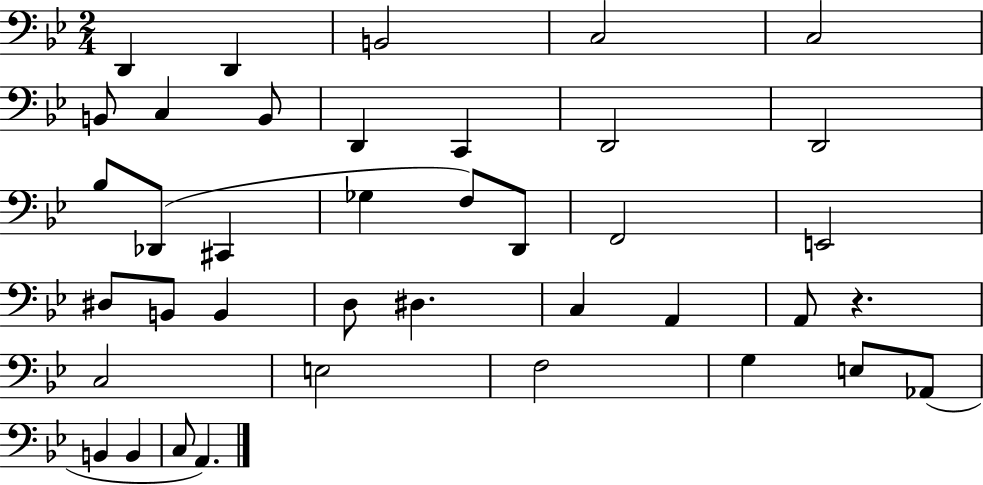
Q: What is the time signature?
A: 2/4